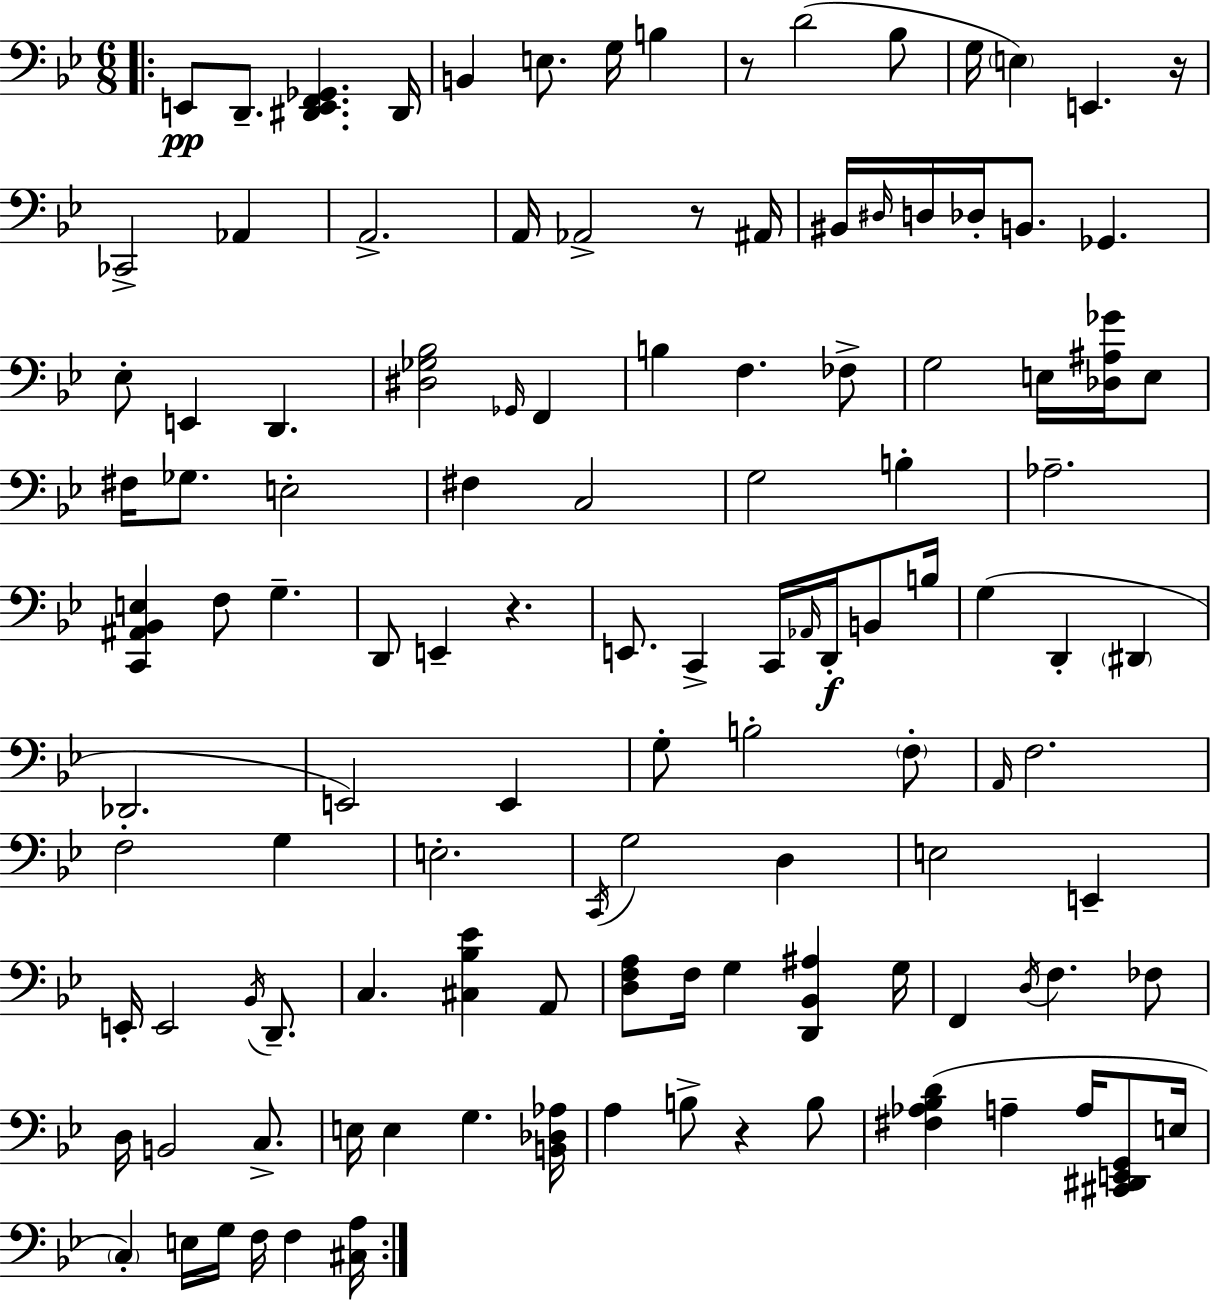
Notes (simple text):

E2/e D2/e. [D#2,E2,F2,Gb2]/q. D#2/s B2/q E3/e. G3/s B3/q R/e D4/h Bb3/e G3/s E3/q E2/q. R/s Cb2/h Ab2/q A2/h. A2/s Ab2/h R/e A#2/s B#2/s {D#3/s} D3/s Db3/s B2/e. Gb2/q. Eb3/e E2/q D2/q. [D#3,Gb3,Bb3]/h {Gb2/s} F2/q B3/q F3/q. Fb3/e G3/h E3/s [Db3,A#3,Gb4]/s E3/e F#3/s Gb3/e. E3/h F#3/q C3/h G3/h B3/q Ab3/h. [C2,A#2,Bb2,E3]/q F3/e G3/q. D2/e E2/q R/q. E2/e. C2/q C2/s {Ab2/s} D2/s B2/e B3/s G3/q D2/q D#2/q Db2/h. E2/h E2/q G3/e B3/h F3/e {A2/s} F3/h. F3/h G3/q E3/h. {C2/s} G3/h D3/q E3/h E2/q E2/s E2/h {Bb2/s} D2/e. C3/q. [C#3,Bb3,Eb4]/q A2/e [D3,F3,A3]/e F3/s G3/q [D2,Bb2,A#3]/q G3/s F2/q {D3/s} F3/q. Fb3/e D3/s B2/h C3/e. E3/s E3/q G3/q. [B2,Db3,Ab3]/s A3/q B3/e R/q B3/e [F#3,Ab3,Bb3,D4]/q A3/q A3/s [C#2,D#2,E2,G2]/e E3/s C3/q E3/s G3/s F3/s F3/q [C#3,A3]/s